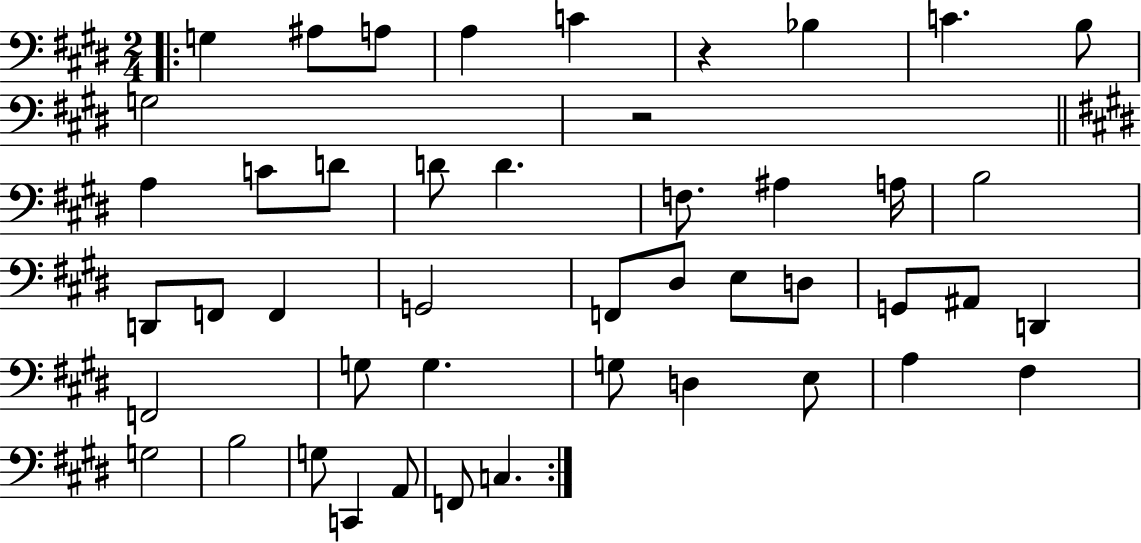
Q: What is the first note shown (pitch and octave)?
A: G3